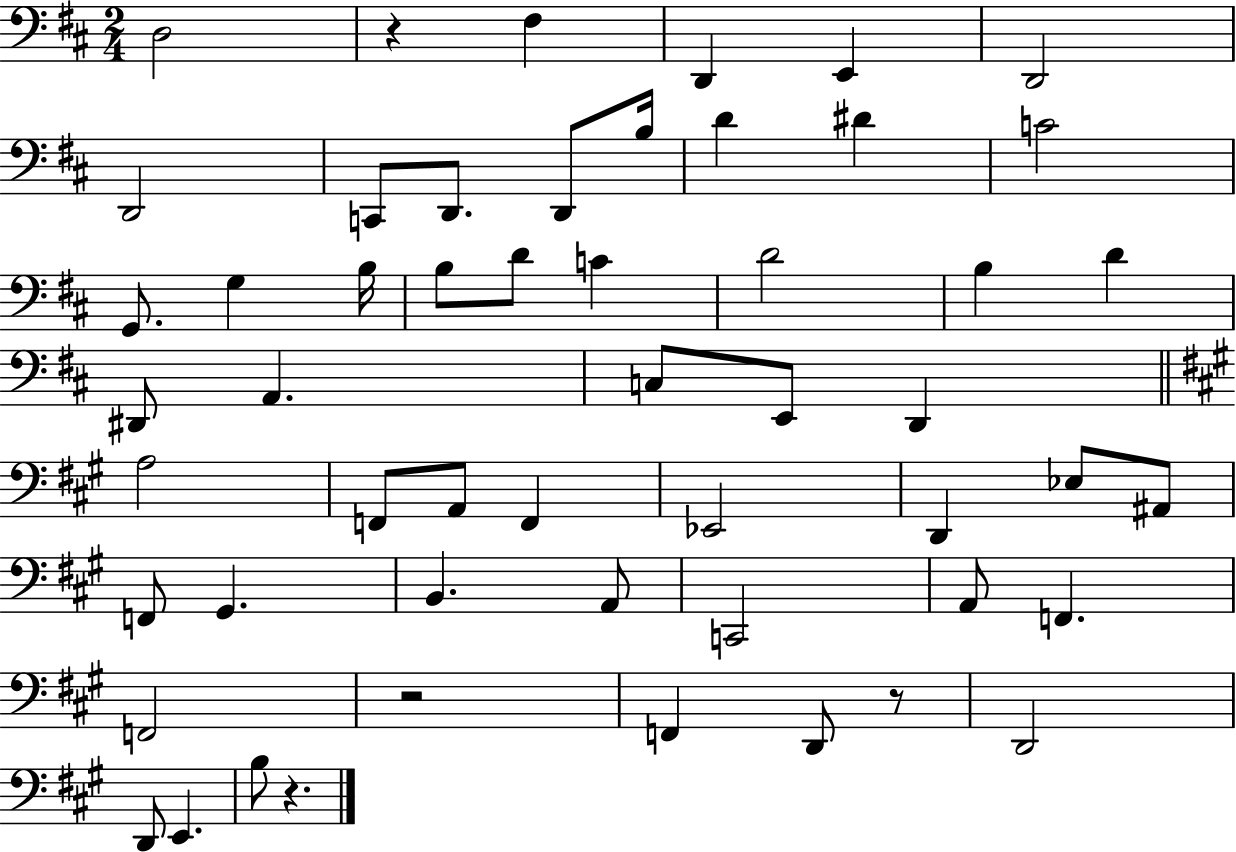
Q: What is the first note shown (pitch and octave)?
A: D3